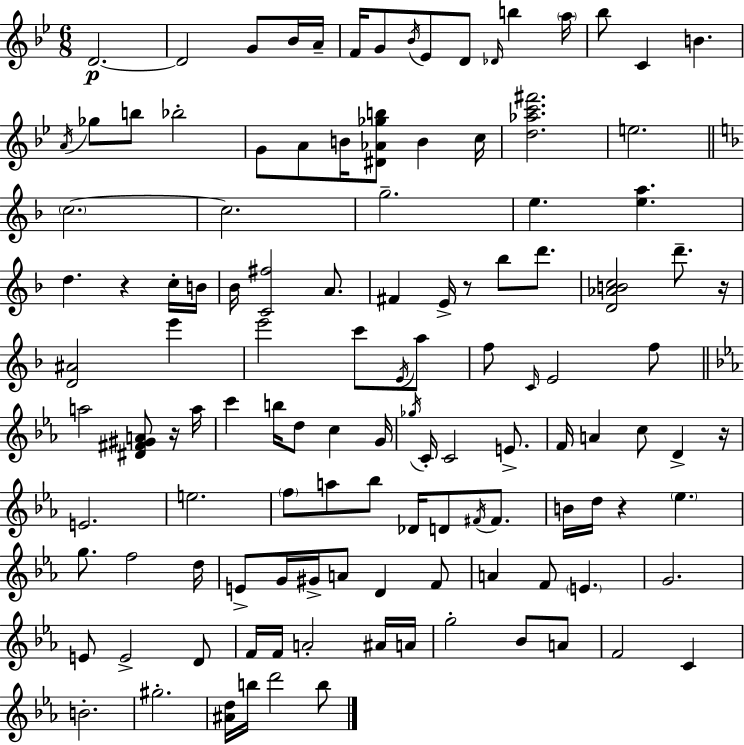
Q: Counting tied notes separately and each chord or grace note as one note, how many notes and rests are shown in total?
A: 121